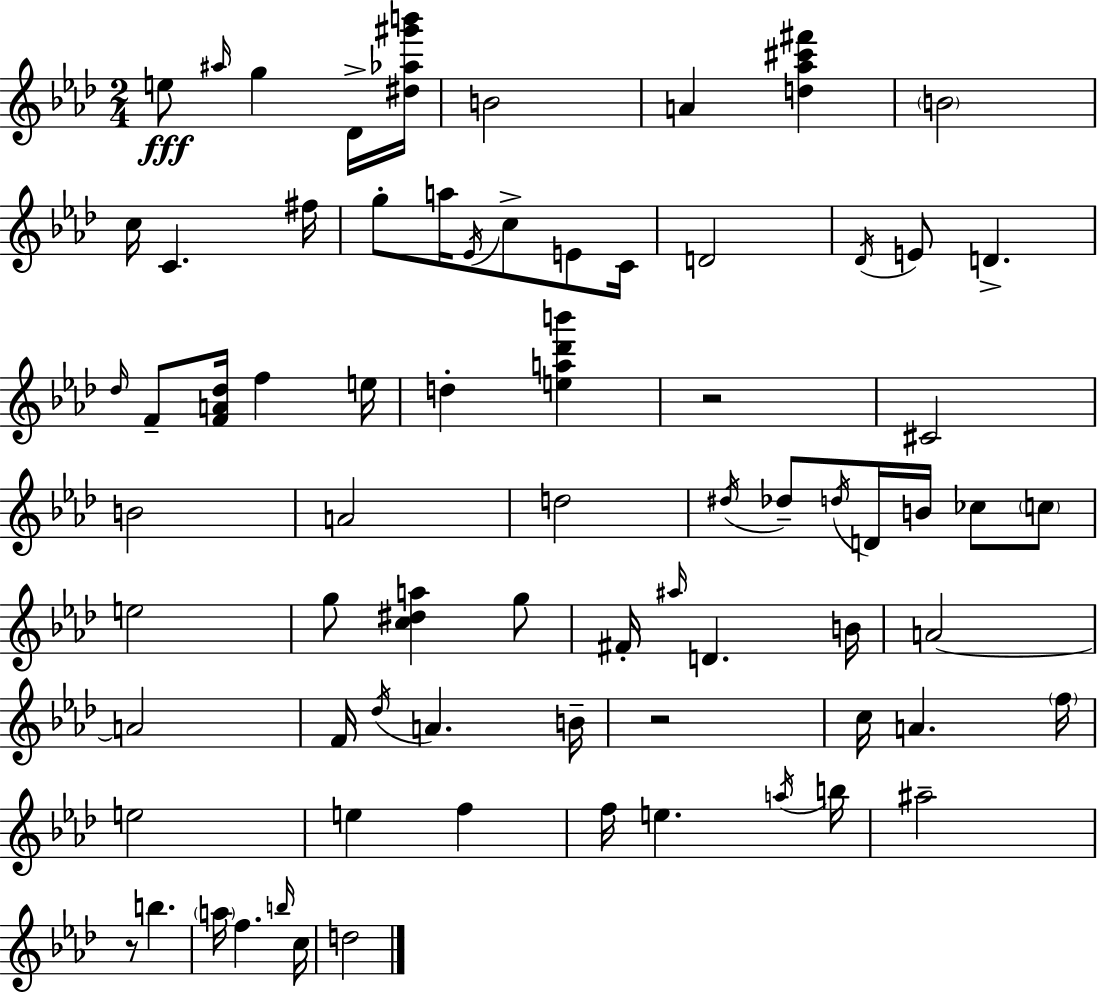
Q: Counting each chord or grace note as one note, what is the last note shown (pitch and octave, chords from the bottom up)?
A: D5